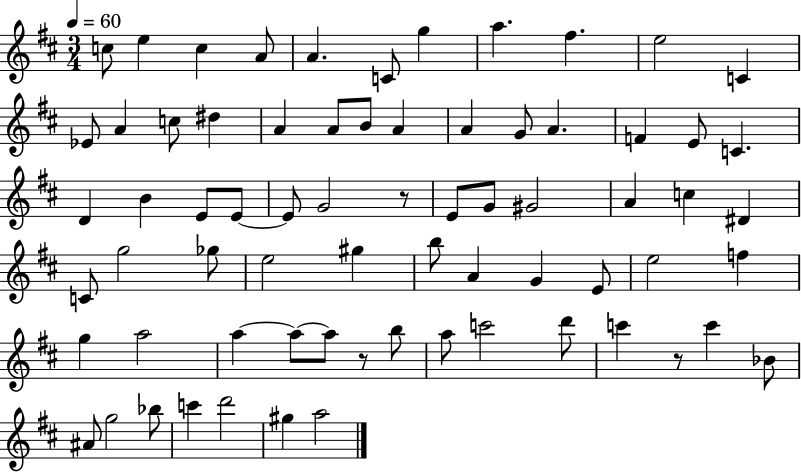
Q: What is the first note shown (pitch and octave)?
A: C5